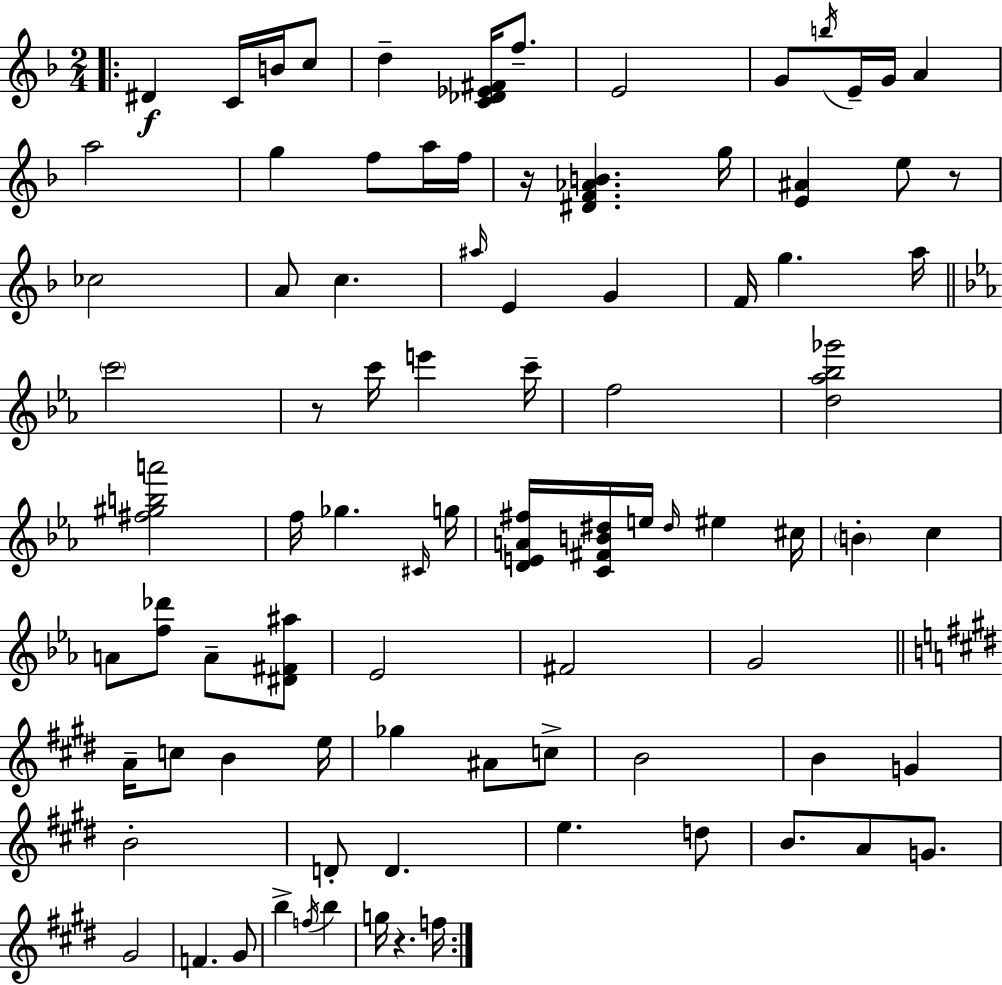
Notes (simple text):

D#4/q C4/s B4/s C5/e D5/q [C4,Db4,Eb4,F#4]/s F5/e. E4/h G4/e {B5/s} E4/s G4/s A4/q A5/h G5/q F5/e A5/s F5/s R/s [D#4,F4,Ab4,B4]/q. G5/s [E4,A#4]/q E5/e R/e Cb5/h A4/e C5/q. {A#5/s} E4/q G4/q F4/s G5/q. A5/s C6/h R/e C6/s E6/q C6/s F5/h [D5,Ab5,Bb5,Gb6]/h [F#5,G#5,B5,A6]/h F5/s Gb5/q. {C#4/s} G5/s [D4,E4,A4,F#5]/s [C4,F#4,B4,D#5]/s E5/s {D#5/s} E#5/q C#5/s B4/q C5/q A4/e [F5,Db6]/e A4/e [D#4,F#4,A#5]/e Eb4/h F#4/h G4/h A4/s C5/e B4/q E5/s Gb5/q A#4/e C5/e B4/h B4/q G4/q B4/h D4/e D4/q. E5/q. D5/e B4/e. A4/e G4/e. G#4/h F4/q. G#4/e B5/q {F5/s} B5/q G5/s R/q. F5/s